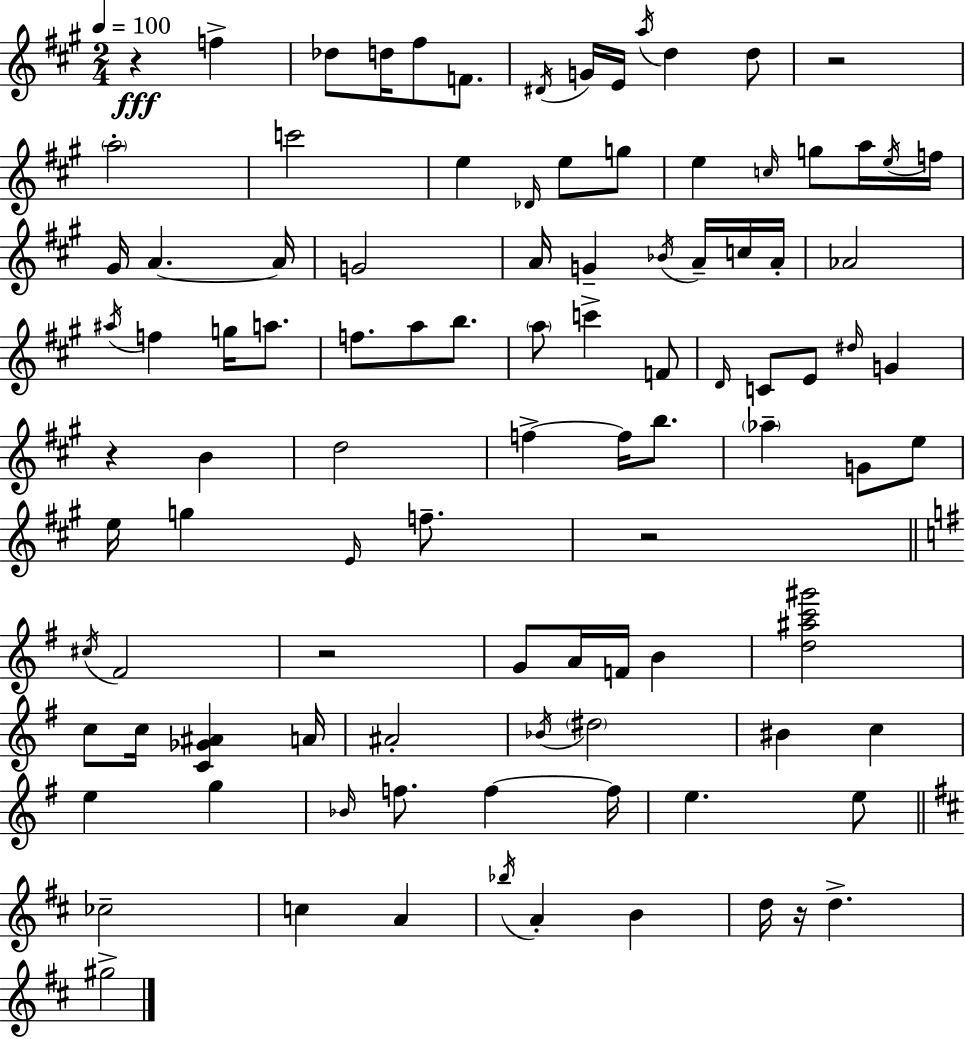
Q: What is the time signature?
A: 2/4